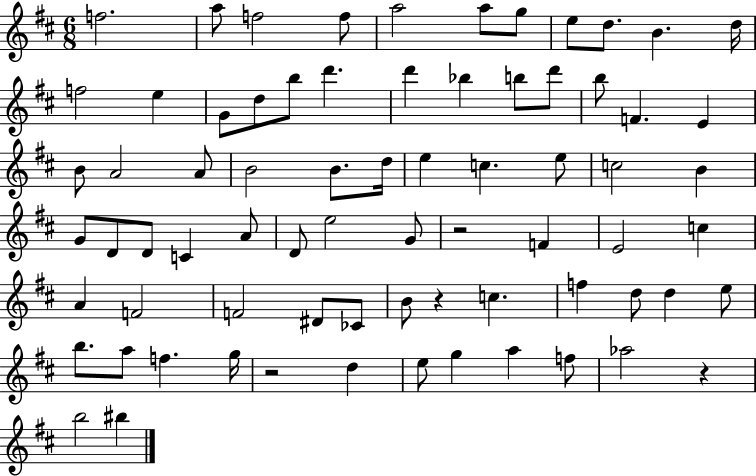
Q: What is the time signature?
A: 6/8